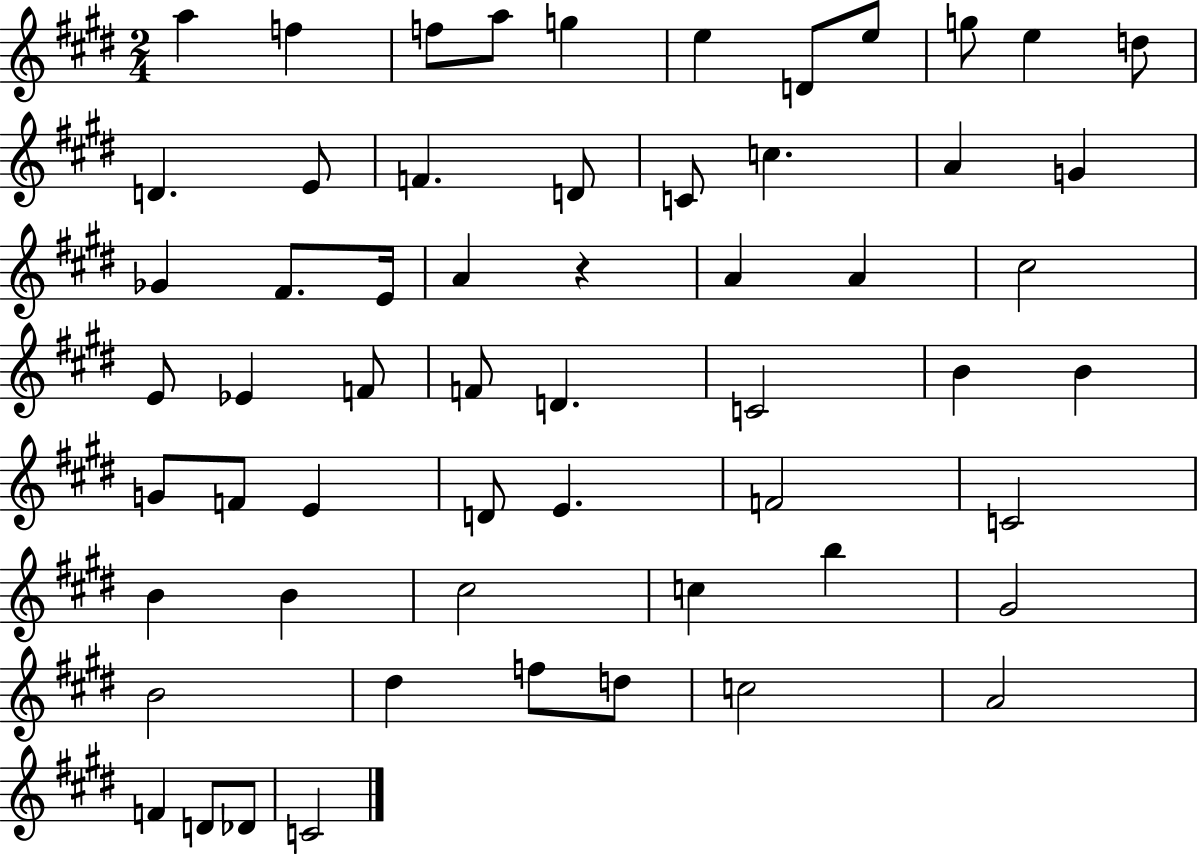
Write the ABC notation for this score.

X:1
T:
M:2/4
L:1/8
K:E
a2 =f2 | =f a =g2 | e2 =D e | =g e2 =d |
=D3 E | =F3 =D | =C =c3 | A2 =G2 |
_G2 F3/2 E/2 | A2 z2 | A2 A2 | c4 |
E _E2 =F | =F =D3 | =C4 | B2 B2 |
=G =F E2 | =D E3 | =F4 | =C4 |
B2 B2 | c4 | =c2 b2 | G4 |
B4 | d2 =f =d | =c4 | A4 |
=F2 =D _D | =C4 |]